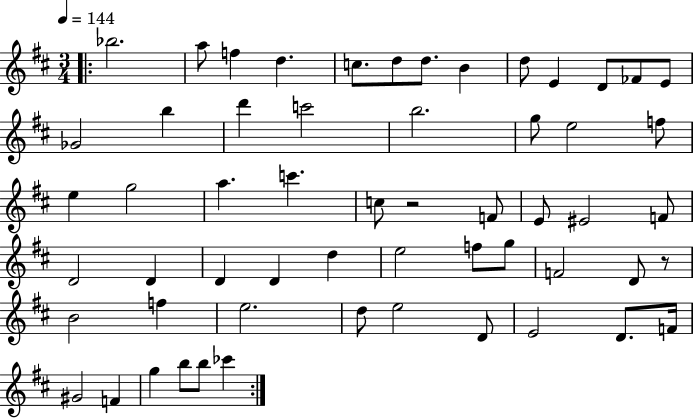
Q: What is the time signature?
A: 3/4